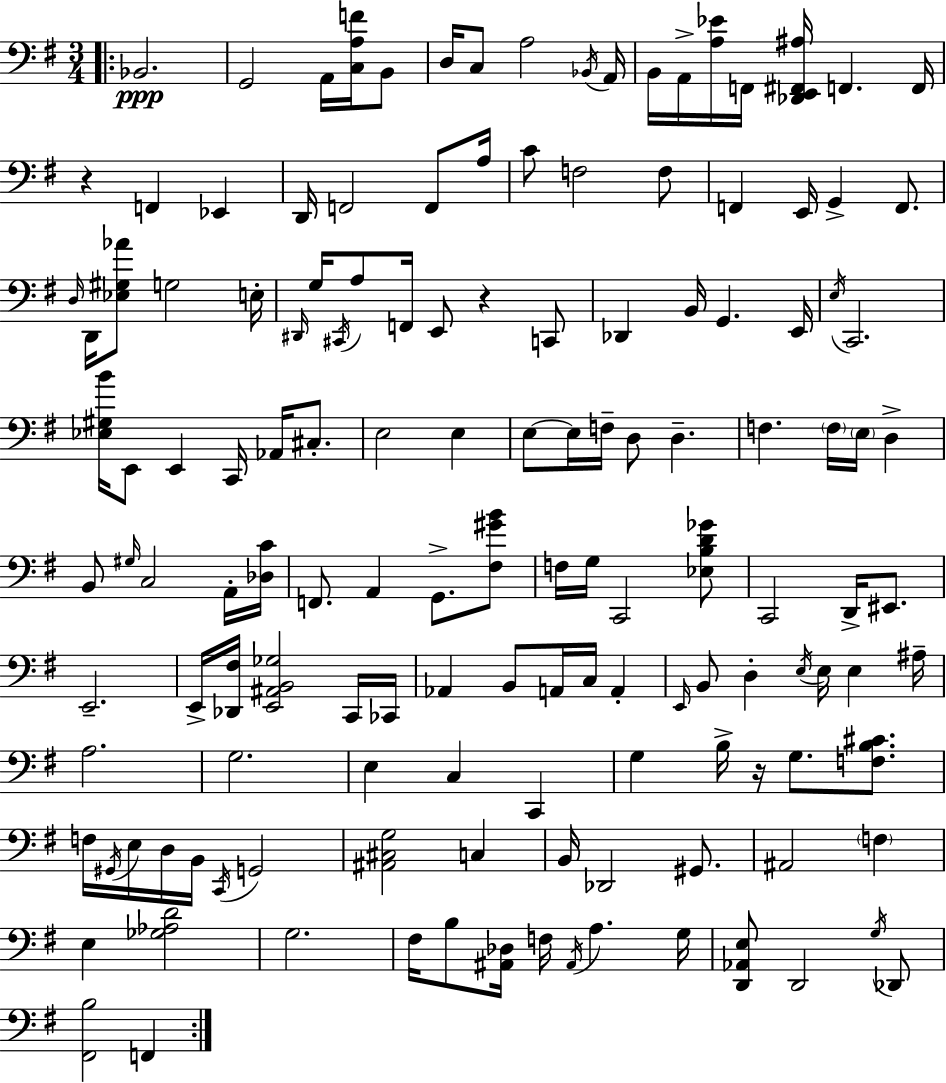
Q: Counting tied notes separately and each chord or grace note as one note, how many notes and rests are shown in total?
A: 141